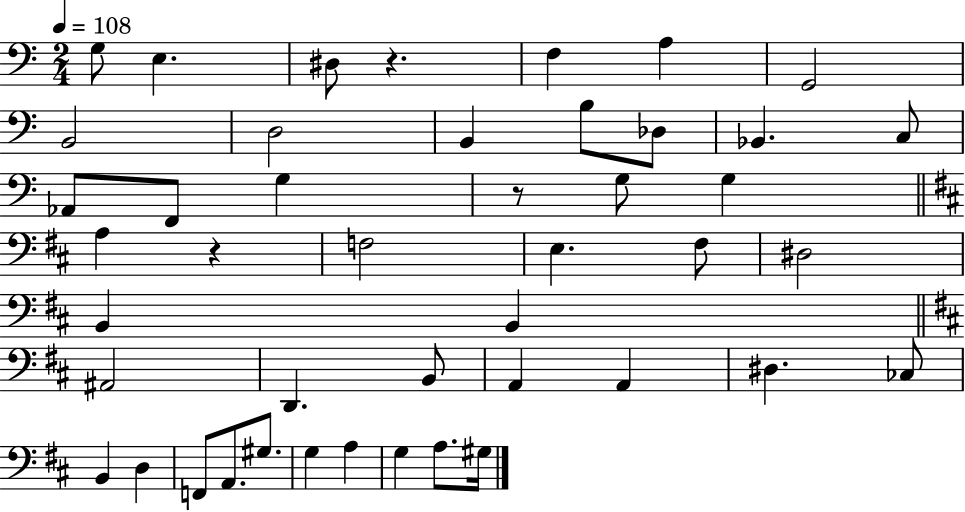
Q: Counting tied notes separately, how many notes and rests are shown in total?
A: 45